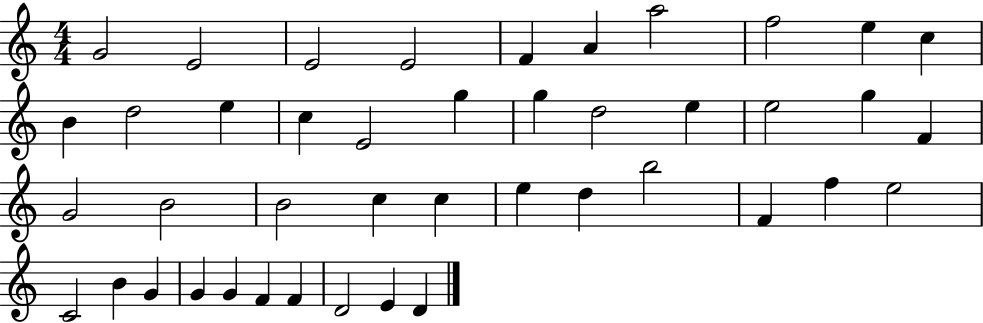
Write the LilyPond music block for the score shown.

{
  \clef treble
  \numericTimeSignature
  \time 4/4
  \key c \major
  g'2 e'2 | e'2 e'2 | f'4 a'4 a''2 | f''2 e''4 c''4 | \break b'4 d''2 e''4 | c''4 e'2 g''4 | g''4 d''2 e''4 | e''2 g''4 f'4 | \break g'2 b'2 | b'2 c''4 c''4 | e''4 d''4 b''2 | f'4 f''4 e''2 | \break c'2 b'4 g'4 | g'4 g'4 f'4 f'4 | d'2 e'4 d'4 | \bar "|."
}